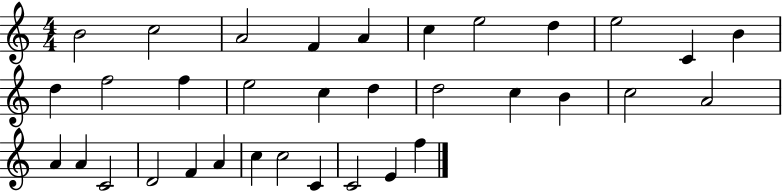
X:1
T:
M:4/4
L:1/8
K:C
B4 c4 | A4 F2 A2 | c2 e4 d2 | e4 C2 B2 |
d2 f4 f2 | e4 c2 d2 | d4 c2 B2 | c4 A4 |
A2 A2 C4 | D4 F2 A2 | c2 c4 C2 | C4 E2 f2 |]